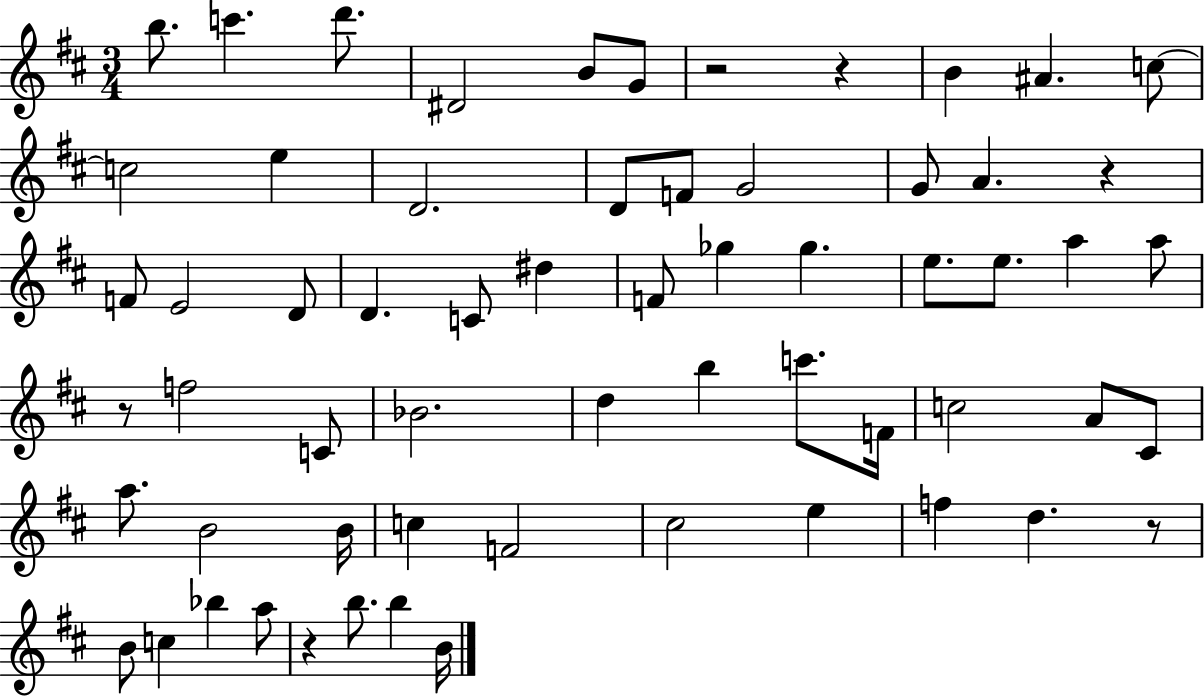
{
  \clef treble
  \numericTimeSignature
  \time 3/4
  \key d \major
  b''8. c'''4. d'''8. | dis'2 b'8 g'8 | r2 r4 | b'4 ais'4. c''8~ | \break c''2 e''4 | d'2. | d'8 f'8 g'2 | g'8 a'4. r4 | \break f'8 e'2 d'8 | d'4. c'8 dis''4 | f'8 ges''4 ges''4. | e''8. e''8. a''4 a''8 | \break r8 f''2 c'8 | bes'2. | d''4 b''4 c'''8. f'16 | c''2 a'8 cis'8 | \break a''8. b'2 b'16 | c''4 f'2 | cis''2 e''4 | f''4 d''4. r8 | \break b'8 c''4 bes''4 a''8 | r4 b''8. b''4 b'16 | \bar "|."
}